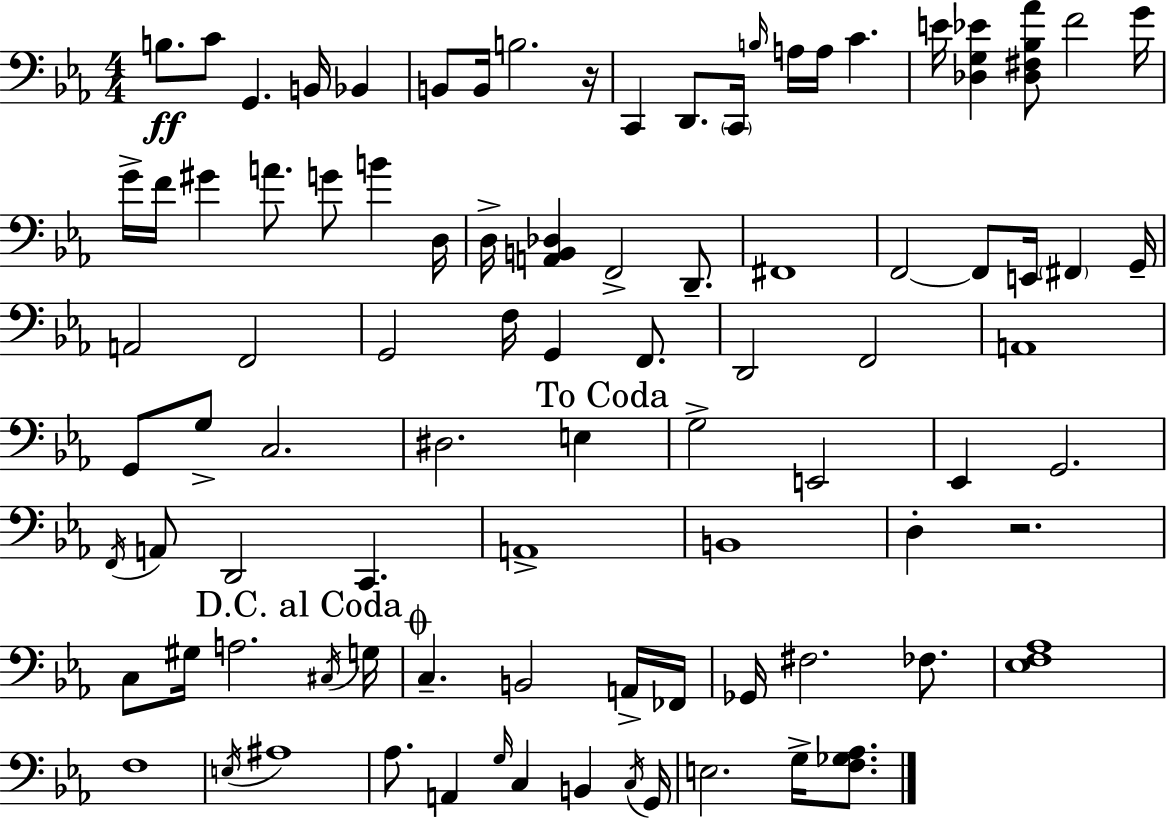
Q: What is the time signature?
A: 4/4